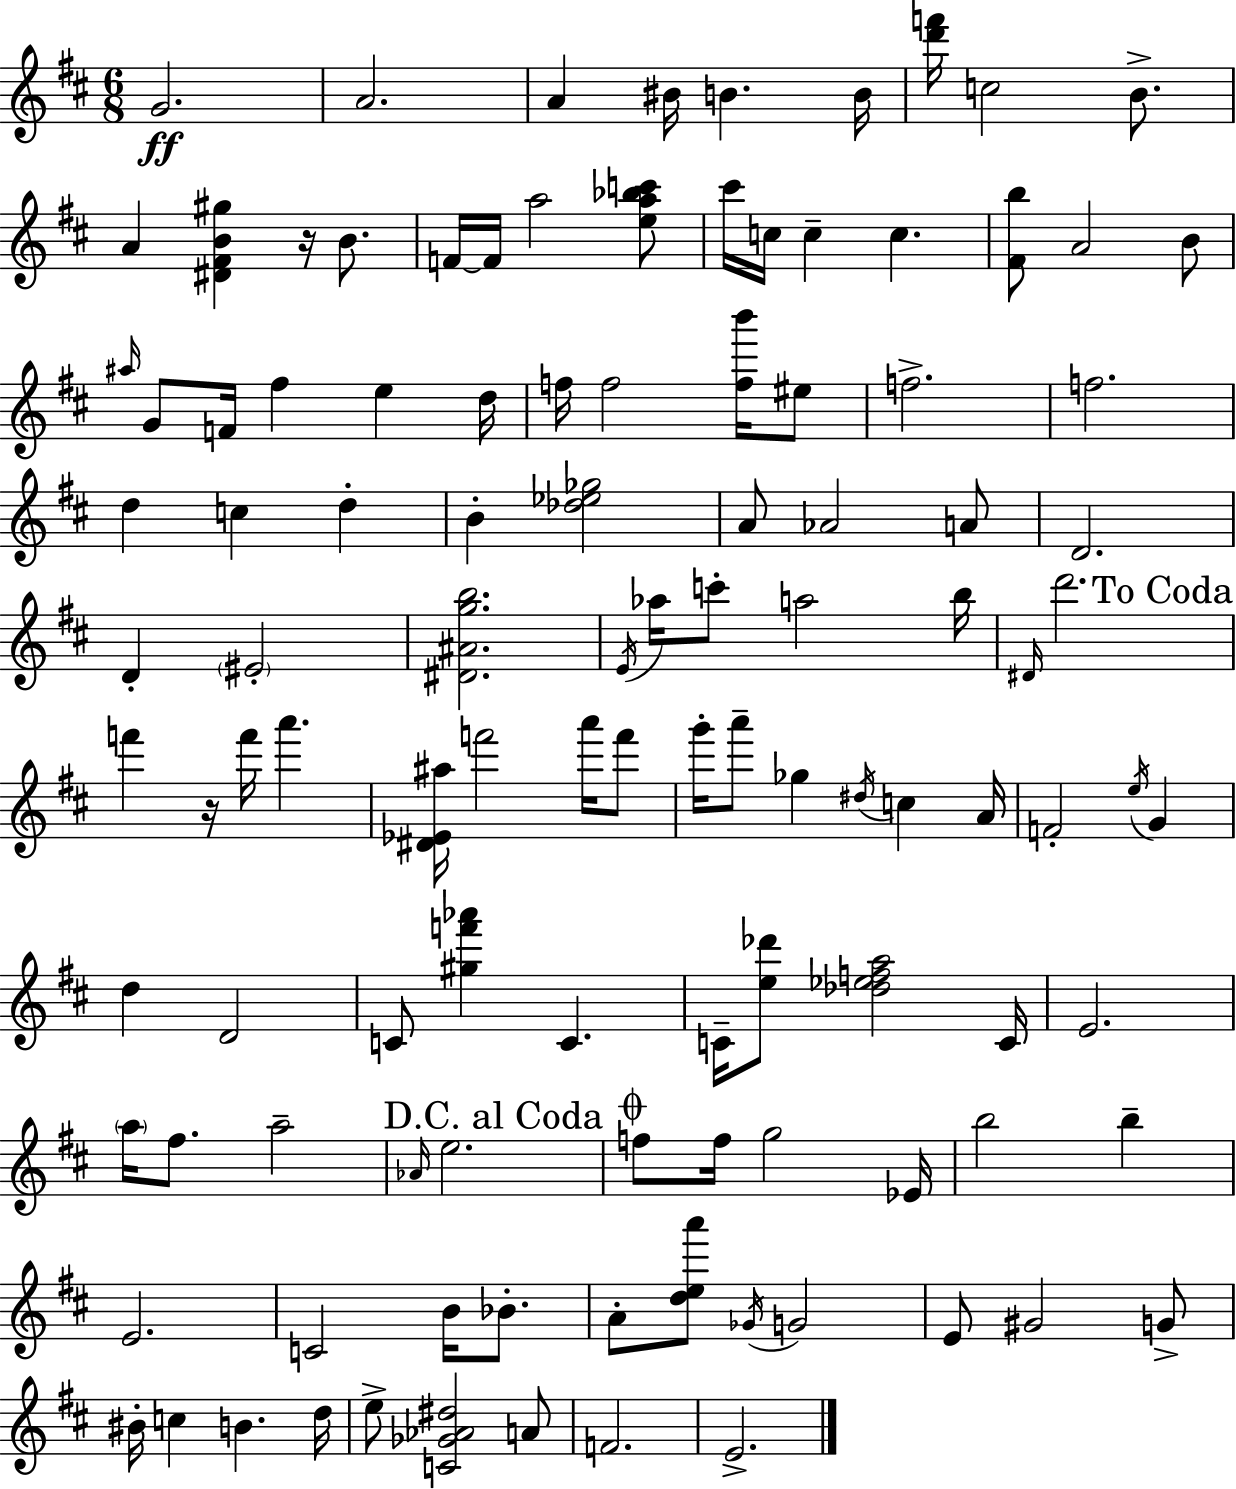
G4/h. A4/h. A4/q B#4/s B4/q. B4/s [D6,F6]/s C5/h B4/e. A4/q [D#4,F#4,B4,G#5]/q R/s B4/e. F4/s F4/s A5/h [E5,A5,Bb5,C6]/e C#6/s C5/s C5/q C5/q. [F#4,B5]/e A4/h B4/e {A#5/s} G4/e F4/s F#5/q E5/q D5/s F5/s F5/h [F5,B6]/s E#5/e F5/h. F5/h. D5/q C5/q D5/q B4/q [Db5,Eb5,Gb5]/h A4/e Ab4/h A4/e D4/h. D4/q E#4/h [D#4,A#4,G5,B5]/h. {E4/s} Ab5/s C6/e A5/h B5/s {D#4/s} D6/h. F6/q R/s F6/s A6/q. [D#4,Eb4,A#5]/s F6/h A6/s F6/e G6/s A6/e Gb5/q {D#5/s} C5/q A4/s F4/h {E5/s} G4/q D5/q D4/h C4/e [G#5,F6,Ab6]/q C4/q. C4/s [E5,Db6]/e [Db5,Eb5,F5,A5]/h C4/s E4/h. A5/s F#5/e. A5/h {Ab4/s} E5/h. F5/e F5/s G5/h Eb4/s B5/h B5/q E4/h. C4/h B4/s Bb4/e. A4/e [D5,E5,A6]/e {Gb4/s} G4/h E4/e G#4/h G4/e B#4/s C5/q B4/q. D5/s E5/e [C4,Gb4,Ab4,D#5]/h A4/e F4/h. E4/h.